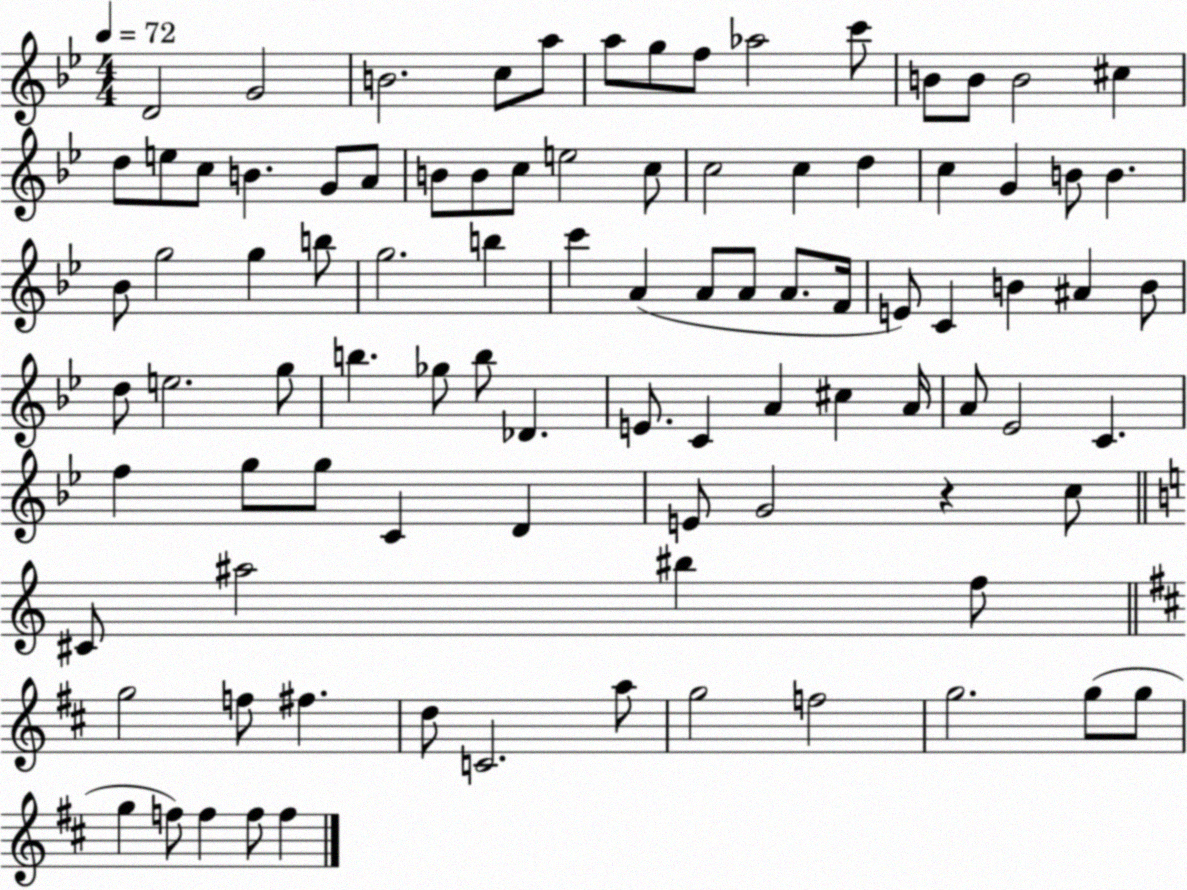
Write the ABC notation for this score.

X:1
T:
M:4/4
L:1/8
Q:1/4=72
K:Bb
D4 G4 | =B6 c a | a g f _a4 c' | =B =B =B4 ^c2 |
d =e c =B3 G A | =B =B c =e4 c | c4 c2 d2 | c2 G2 =B =B3 |
B g4 g2 =b | g6 =b2 | c'2 (A2 A A A3/2 F/2 | =E) C2 =B2 ^A2 =B |
d =e6 g | =b3 _g =b _D3 | =E3/2 C2 A2 ^c2 A/2 | A E4 C3 |
f2 g g C2 D2 | =E G4 z2 c ||
K:C
^C ^a4 ^b2 f ||
K:D
g4 =f ^f3 | d =C6 a | g4 =f4 | g6 (g g |
g2 =f) =f2 =f =f2 |]